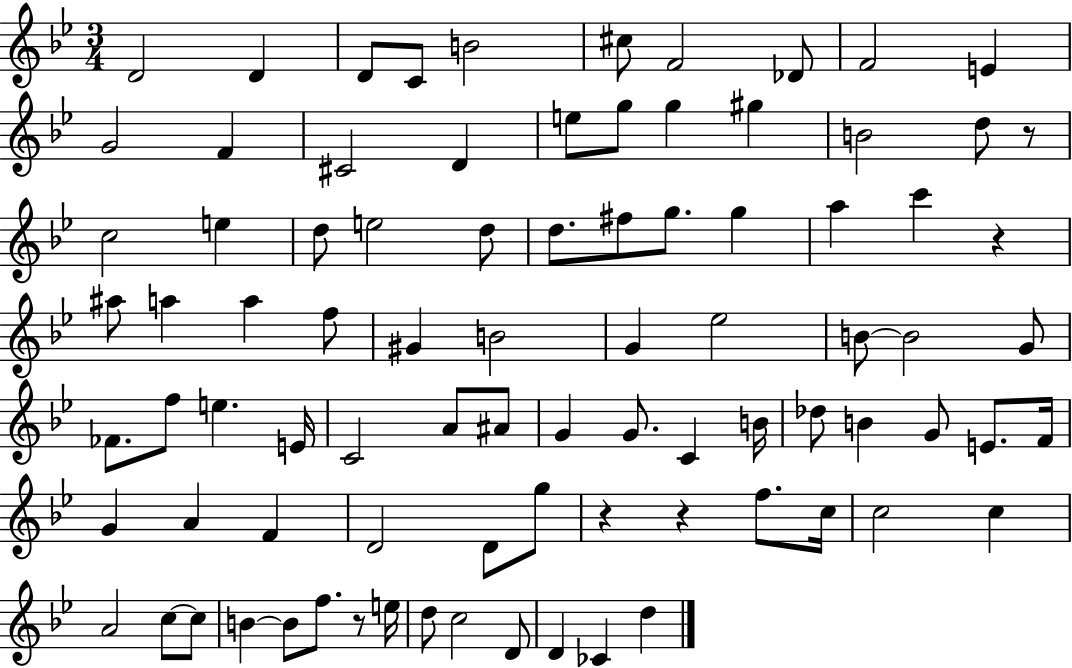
{
  \clef treble
  \numericTimeSignature
  \time 3/4
  \key bes \major
  d'2 d'4 | d'8 c'8 b'2 | cis''8 f'2 des'8 | f'2 e'4 | \break g'2 f'4 | cis'2 d'4 | e''8 g''8 g''4 gis''4 | b'2 d''8 r8 | \break c''2 e''4 | d''8 e''2 d''8 | d''8. fis''8 g''8. g''4 | a''4 c'''4 r4 | \break ais''8 a''4 a''4 f''8 | gis'4 b'2 | g'4 ees''2 | b'8~ b'2 g'8 | \break fes'8. f''8 e''4. e'16 | c'2 a'8 ais'8 | g'4 g'8. c'4 b'16 | des''8 b'4 g'8 e'8. f'16 | \break g'4 a'4 f'4 | d'2 d'8 g''8 | r4 r4 f''8. c''16 | c''2 c''4 | \break a'2 c''8~ c''8 | b'4~ b'8 f''8. r8 e''16 | d''8 c''2 d'8 | d'4 ces'4 d''4 | \break \bar "|."
}